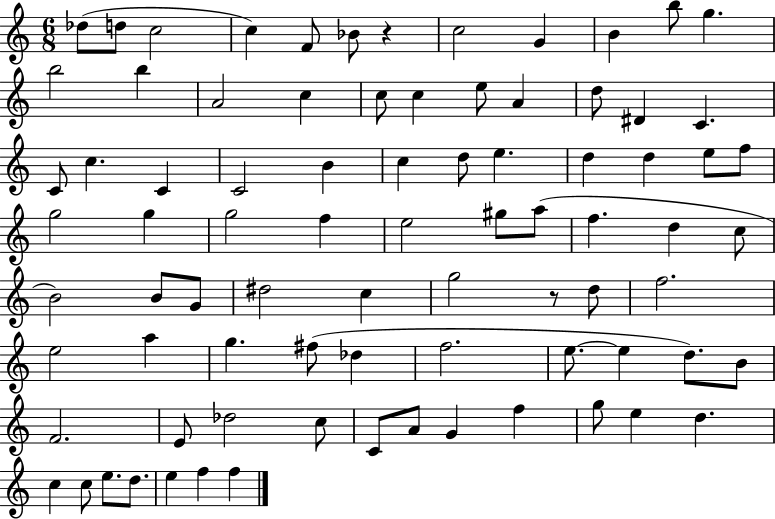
X:1
T:
M:6/8
L:1/8
K:C
(_d =d c4 | c2) F _B z2 | c4 G2 | B2 b g3 |
b4 b2 | A4 c2 | c c2 e A2 | d ^D2 C3 |
C c3 C2 | C4 B2 | c2 d e3 | d2 d2 e f |
g4 g2 | g4 f2 | e4 ^g (a | f3 d2 c |
B4) B G | ^d4 c2 | g4 z d | f6 |
e4 a2 | g3 (^f _d2 | f6 | e3/2- e2 d3/2) B |
F6 | E _d4 c | C A G2 f2 | g e2 d3 |
c2 c e3/2 d3/2 | e2 f2 f2 |]